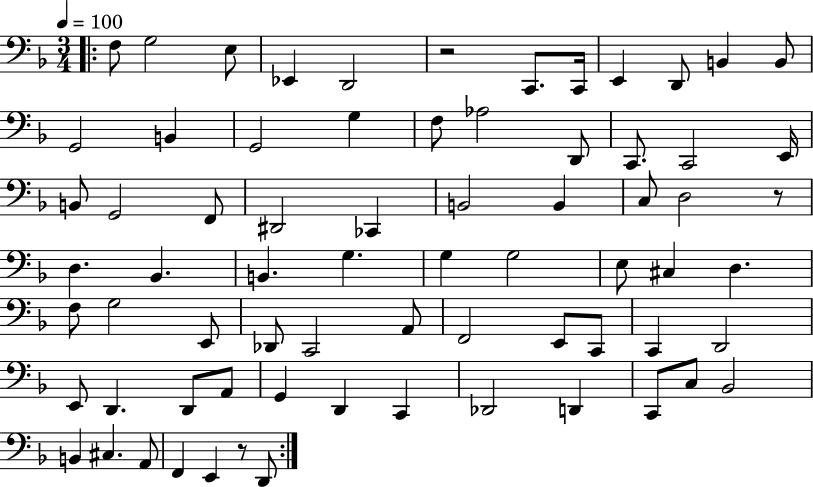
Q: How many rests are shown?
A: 3